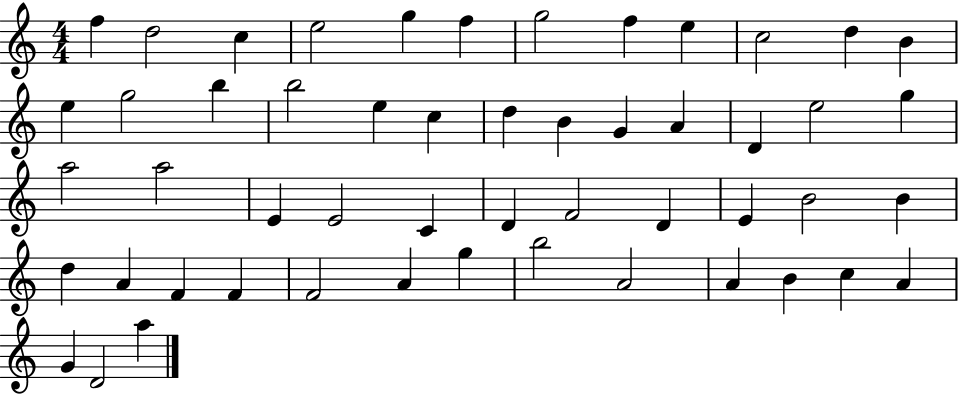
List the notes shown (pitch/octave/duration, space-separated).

F5/q D5/h C5/q E5/h G5/q F5/q G5/h F5/q E5/q C5/h D5/q B4/q E5/q G5/h B5/q B5/h E5/q C5/q D5/q B4/q G4/q A4/q D4/q E5/h G5/q A5/h A5/h E4/q E4/h C4/q D4/q F4/h D4/q E4/q B4/h B4/q D5/q A4/q F4/q F4/q F4/h A4/q G5/q B5/h A4/h A4/q B4/q C5/q A4/q G4/q D4/h A5/q